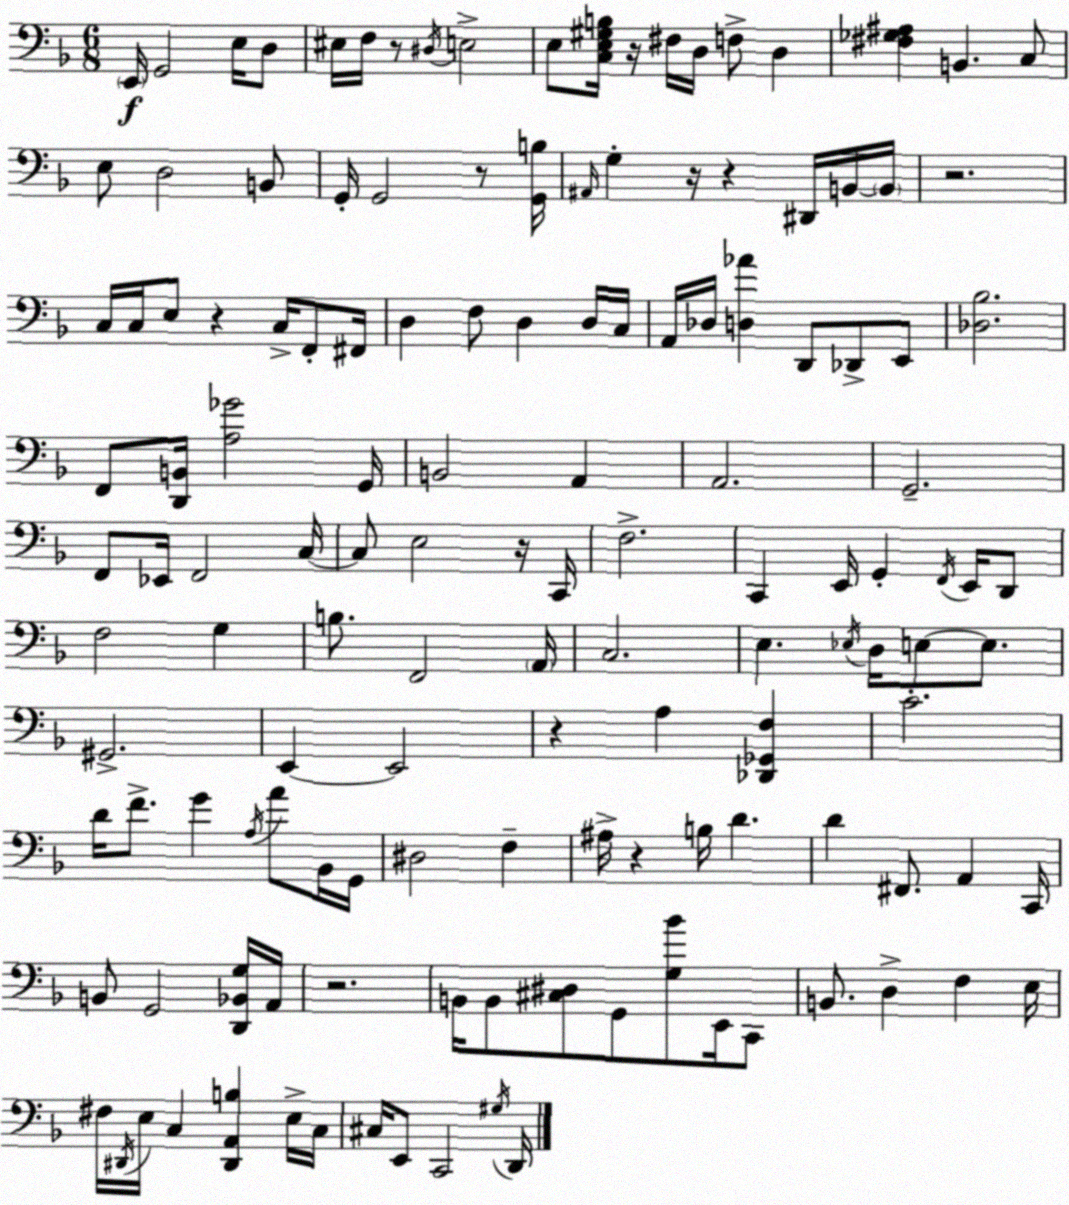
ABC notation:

X:1
T:
M:6/8
L:1/8
K:F clef=bass
!f!E,,/2 G,,4 E,/2 D, | ^E,/2 F,/2 z {/^D,/2} !accent!=E,4 | E, [C,E,^G,=B,]/2 z/2 ^F,/2 D,/2 !accent!=F, D,2 | [^F,_G,^A,]2 =B,,3 C, |
E, D,4 =B,, | .G,,/2 G,,4 z [G,,=B,]/2 | {^A,,/2} .G,2 z/2 z2 ^D,,/2 =B,,/2- =B,,/2 | z6 |
C,/2 C,/2 E, z2 !accent!C,/2 .F,, ^F,,/2 | D,2 F, D,2 D,/2 C,/2 | A,,/2 _D,/2 [=D,_A]2 =D,, !accent!_D,, E,, | [_D,B,]6 |
F,, [D,,=B,,]/2 [A,_G]4 =G,,/2 | =B,,4 A,,2 | A,,6 | !tenuto!G,,6 |
F,, _E,,/2 F,,4 C,/2- | C, E,4 z/2 C,,/2 | !accent!F,6 | C,,2 E,,/2 .G,,2 {/F,,/2} E,,/2 D,, |
F,4 G,2 | =B,3/2 F,,4 A,,/2 | C,6 | E,3 {/_E,/2} D,/2 =E,- =E,3/2 |
!accent!^G,,6 | E,,2- E,,4 | z2 A,2 [_D,,_G,,F,]2 | .C6 |
D/2 !accent!F3/2 G2 {/A,/2} A B,,/2 G,,/2 | ^D,4 !tenuto!F,2 | !accent!^A,/2 z2 =B,/2 D3 | D2 ^F,,3/2 A,,2 C,,/2 |
=B,, G,,4 [D,,_B,,G,]/2 A,,/2 | z6 | =B,,/2 =B,, [^C,^D,] G,, [G,_B] E,,/2 =C,, | =B,,3/2 !accent!D,2 F,2 E,/2 |
^F,/2 {/^D,,/2} E,/2 C,2 [^D,,A,,=B,]2 !accent!E,/2 C,/2 | ^C,/2 E,, =C,,4 {/^G,/2} D,,/2 |]